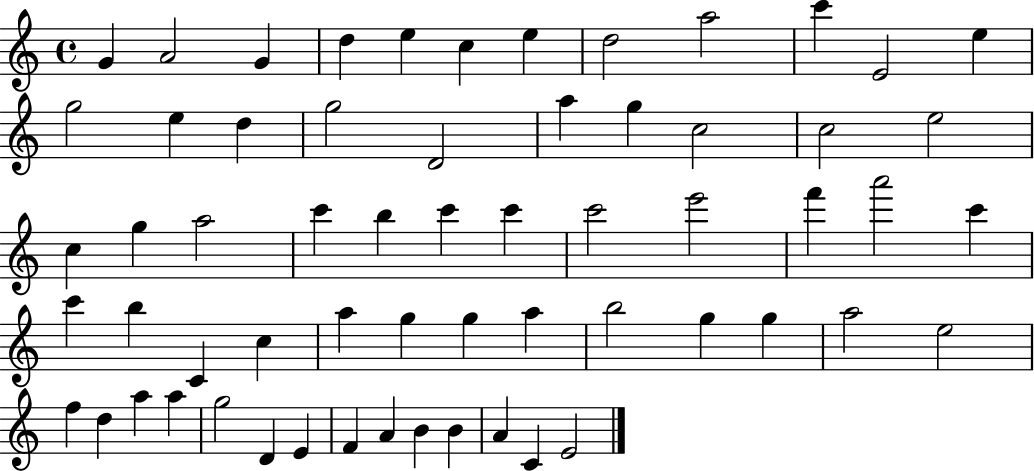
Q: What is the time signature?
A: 4/4